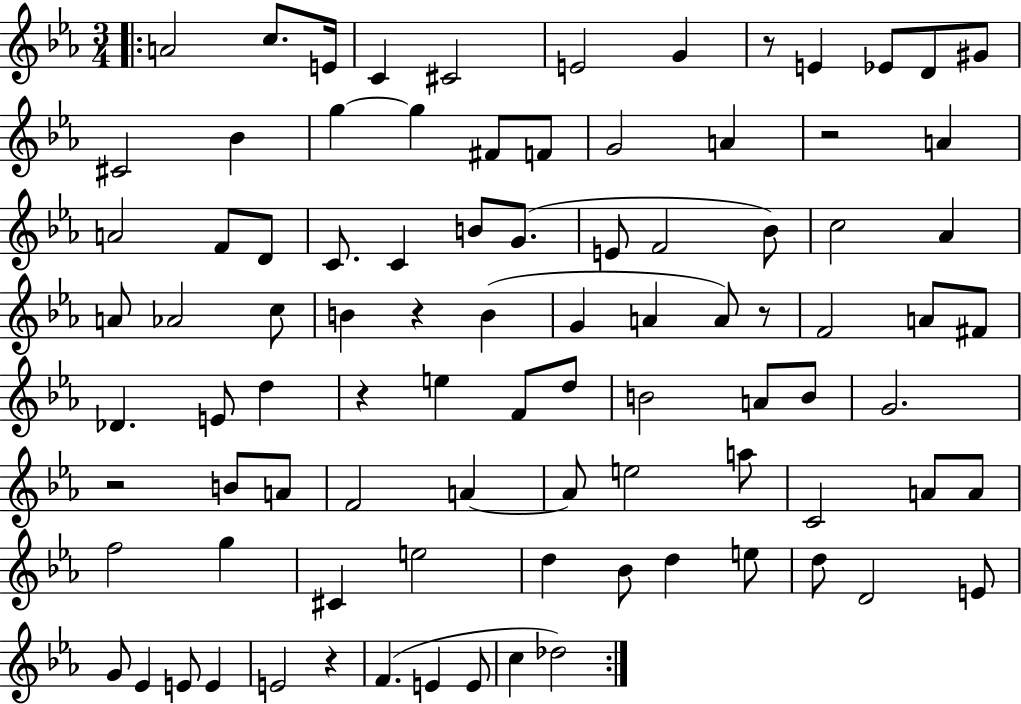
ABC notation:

X:1
T:
M:3/4
L:1/8
K:Eb
|: =A4 c3/2 =E/2 | C2 ^C4 | =E4 G2 | z =E2 _E D ^G |
^C4 B2 | g2- g2 ^F =F | G4 =A2 | z4 =A2 |
=A4 F D | C3/2 C2 =B (G3/2 | =E F4 B) | c4 A2 |
=A _A4 c | =B2 z2 (=B2 | G2 =A2 =A) z | F4 =A ^F |
_D3 =E =d2 | z2 =e2 F d | =B4 =A =B | G6 |
z4 =B =A | F4 =A2- | =A =e4 =a | C4 =A =A |
f4 g2 | ^C2 =e4 | d2 B d2 =e | d D4 =E |
G E2 =E =E2 | =E4 z2 | (F3 =E2 =E | c2 _d4) :|